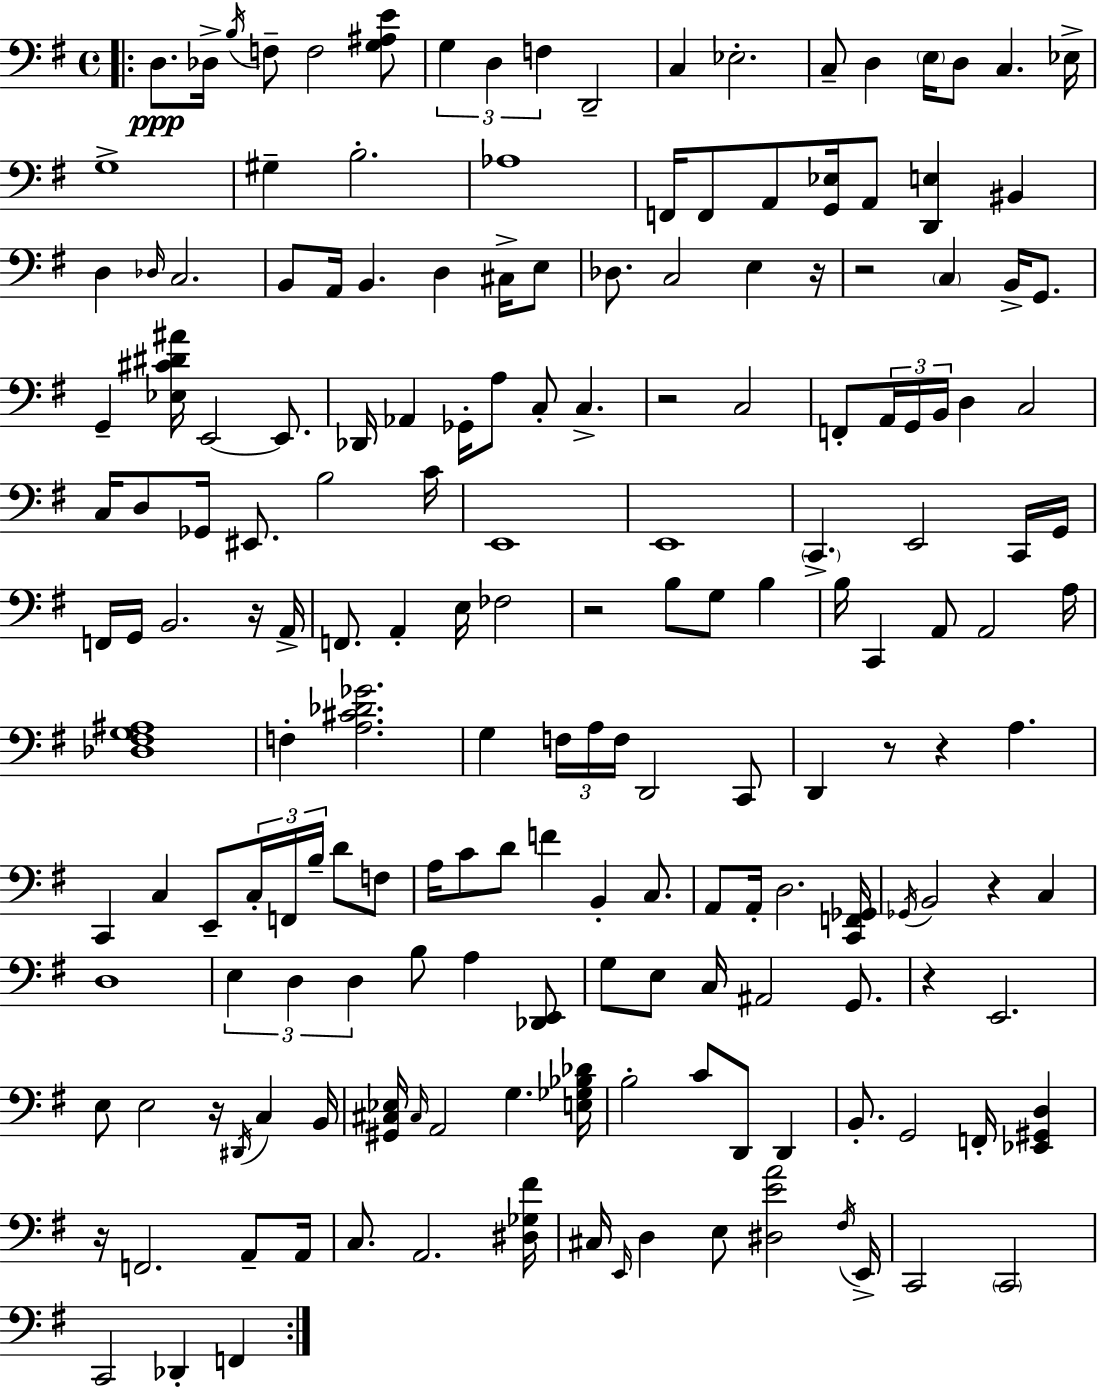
X:1
T:
M:C
L:1/8
K:Em clef=bass
|: !ppp!D,3/2 !accent!_D,/2 {/B,/2} !tenuto!=F, =F,4 [G,^A,E] | (3G,2 D,2 =F,2 !tenuto!D,,4 | C,2 ._E,6 | !tenuto!C, D,2 E,/2 D, C,3 !accent!_E,/2 |
!accent!G,8 | !tenuto!^G,2 .B,6 | _A,8 | =F,,/2 =F,, A,, [G,,_E,]/2 A,, [D,,=E,]2 ^B,,2 |
D,2 {_D,/2} C,6 | B,, A,,/2 B,,3 D,2 !accent!^C,/2 E, | _D,3/2 C,4 E,2 z/2 | z4 C,2 !accent!B,,/2 G,,3/2 |
!tenuto!G,,2 [_E,^C^D^A]/2 =E,,4- =E,,3/2 | _D,,/2 _A,,2 ._G,,/2 =A, .C, !accent!C,3 | z4 C,4 | .=F,, (3A,,/2 G,,/2 B,,/2 D,2 C,4 |
C,/2 D, _G,,/2 ^E,,3/2 B,4 C/2 | E,,8 | E,,8 | !accent!C,,3 E,,4 C,,/2 G,,/2 |
=F,,/2 G,,/2 B,,6 z/2 !accent!A,,/2 | =F,,3/2 .A,,2 E,/2 _F,4 | z4 B, G, B,2 | B,/2 C,,2 A,, A,,4 A,/2 |
[_D,F,G,^A,]8 | .=F,2 [A,^C_D_G]6 | G,2 (3=F,/2 A,/2 =F,/2 D,,4 C,, | D,,2 z z2 A,3 |
C,,2 C,2 !tenuto!E,, (3.C,/2 =F,,/2 !tenuto!B,/2 D =F, | A,/2 C D =F2 .B,,2 C,3/2 | A,, .A,,/2 D,6 [C,,=F,,_G,,]/2 | {/_G,,/2} B,,4 z2 C,2 |
D,8 | (3E,2 D,2 D,2 B, A,2 [_D,,E,,] | G, E, C,/2 ^A,,4 G,,3/2 | z2 E,,6 |
E, E,4 z/2 {/^D,,/2} C,2 B,,/2 | [^G,,^C,_E,]/2 {^C,/2} A,,4 =G,3 [=E,_G,_B,_D]/2 | .B,4 C D,, D,,2 | .B,,3/2 G,,4 .=F,,/2 [_E,,^G,,D,]2 |
z/2 =F,,6 !tenuto!A,, A,,/2 | C,3/2 A,,6 [^D,_G,F]/2 | ^C,/2 {E,,/2} D,2 E, [^D,EA]4 {/F,/2} !accent!E,,/2 | C,,4 C,,4 |
C,,4 ._D,,2 =F,,2 :|